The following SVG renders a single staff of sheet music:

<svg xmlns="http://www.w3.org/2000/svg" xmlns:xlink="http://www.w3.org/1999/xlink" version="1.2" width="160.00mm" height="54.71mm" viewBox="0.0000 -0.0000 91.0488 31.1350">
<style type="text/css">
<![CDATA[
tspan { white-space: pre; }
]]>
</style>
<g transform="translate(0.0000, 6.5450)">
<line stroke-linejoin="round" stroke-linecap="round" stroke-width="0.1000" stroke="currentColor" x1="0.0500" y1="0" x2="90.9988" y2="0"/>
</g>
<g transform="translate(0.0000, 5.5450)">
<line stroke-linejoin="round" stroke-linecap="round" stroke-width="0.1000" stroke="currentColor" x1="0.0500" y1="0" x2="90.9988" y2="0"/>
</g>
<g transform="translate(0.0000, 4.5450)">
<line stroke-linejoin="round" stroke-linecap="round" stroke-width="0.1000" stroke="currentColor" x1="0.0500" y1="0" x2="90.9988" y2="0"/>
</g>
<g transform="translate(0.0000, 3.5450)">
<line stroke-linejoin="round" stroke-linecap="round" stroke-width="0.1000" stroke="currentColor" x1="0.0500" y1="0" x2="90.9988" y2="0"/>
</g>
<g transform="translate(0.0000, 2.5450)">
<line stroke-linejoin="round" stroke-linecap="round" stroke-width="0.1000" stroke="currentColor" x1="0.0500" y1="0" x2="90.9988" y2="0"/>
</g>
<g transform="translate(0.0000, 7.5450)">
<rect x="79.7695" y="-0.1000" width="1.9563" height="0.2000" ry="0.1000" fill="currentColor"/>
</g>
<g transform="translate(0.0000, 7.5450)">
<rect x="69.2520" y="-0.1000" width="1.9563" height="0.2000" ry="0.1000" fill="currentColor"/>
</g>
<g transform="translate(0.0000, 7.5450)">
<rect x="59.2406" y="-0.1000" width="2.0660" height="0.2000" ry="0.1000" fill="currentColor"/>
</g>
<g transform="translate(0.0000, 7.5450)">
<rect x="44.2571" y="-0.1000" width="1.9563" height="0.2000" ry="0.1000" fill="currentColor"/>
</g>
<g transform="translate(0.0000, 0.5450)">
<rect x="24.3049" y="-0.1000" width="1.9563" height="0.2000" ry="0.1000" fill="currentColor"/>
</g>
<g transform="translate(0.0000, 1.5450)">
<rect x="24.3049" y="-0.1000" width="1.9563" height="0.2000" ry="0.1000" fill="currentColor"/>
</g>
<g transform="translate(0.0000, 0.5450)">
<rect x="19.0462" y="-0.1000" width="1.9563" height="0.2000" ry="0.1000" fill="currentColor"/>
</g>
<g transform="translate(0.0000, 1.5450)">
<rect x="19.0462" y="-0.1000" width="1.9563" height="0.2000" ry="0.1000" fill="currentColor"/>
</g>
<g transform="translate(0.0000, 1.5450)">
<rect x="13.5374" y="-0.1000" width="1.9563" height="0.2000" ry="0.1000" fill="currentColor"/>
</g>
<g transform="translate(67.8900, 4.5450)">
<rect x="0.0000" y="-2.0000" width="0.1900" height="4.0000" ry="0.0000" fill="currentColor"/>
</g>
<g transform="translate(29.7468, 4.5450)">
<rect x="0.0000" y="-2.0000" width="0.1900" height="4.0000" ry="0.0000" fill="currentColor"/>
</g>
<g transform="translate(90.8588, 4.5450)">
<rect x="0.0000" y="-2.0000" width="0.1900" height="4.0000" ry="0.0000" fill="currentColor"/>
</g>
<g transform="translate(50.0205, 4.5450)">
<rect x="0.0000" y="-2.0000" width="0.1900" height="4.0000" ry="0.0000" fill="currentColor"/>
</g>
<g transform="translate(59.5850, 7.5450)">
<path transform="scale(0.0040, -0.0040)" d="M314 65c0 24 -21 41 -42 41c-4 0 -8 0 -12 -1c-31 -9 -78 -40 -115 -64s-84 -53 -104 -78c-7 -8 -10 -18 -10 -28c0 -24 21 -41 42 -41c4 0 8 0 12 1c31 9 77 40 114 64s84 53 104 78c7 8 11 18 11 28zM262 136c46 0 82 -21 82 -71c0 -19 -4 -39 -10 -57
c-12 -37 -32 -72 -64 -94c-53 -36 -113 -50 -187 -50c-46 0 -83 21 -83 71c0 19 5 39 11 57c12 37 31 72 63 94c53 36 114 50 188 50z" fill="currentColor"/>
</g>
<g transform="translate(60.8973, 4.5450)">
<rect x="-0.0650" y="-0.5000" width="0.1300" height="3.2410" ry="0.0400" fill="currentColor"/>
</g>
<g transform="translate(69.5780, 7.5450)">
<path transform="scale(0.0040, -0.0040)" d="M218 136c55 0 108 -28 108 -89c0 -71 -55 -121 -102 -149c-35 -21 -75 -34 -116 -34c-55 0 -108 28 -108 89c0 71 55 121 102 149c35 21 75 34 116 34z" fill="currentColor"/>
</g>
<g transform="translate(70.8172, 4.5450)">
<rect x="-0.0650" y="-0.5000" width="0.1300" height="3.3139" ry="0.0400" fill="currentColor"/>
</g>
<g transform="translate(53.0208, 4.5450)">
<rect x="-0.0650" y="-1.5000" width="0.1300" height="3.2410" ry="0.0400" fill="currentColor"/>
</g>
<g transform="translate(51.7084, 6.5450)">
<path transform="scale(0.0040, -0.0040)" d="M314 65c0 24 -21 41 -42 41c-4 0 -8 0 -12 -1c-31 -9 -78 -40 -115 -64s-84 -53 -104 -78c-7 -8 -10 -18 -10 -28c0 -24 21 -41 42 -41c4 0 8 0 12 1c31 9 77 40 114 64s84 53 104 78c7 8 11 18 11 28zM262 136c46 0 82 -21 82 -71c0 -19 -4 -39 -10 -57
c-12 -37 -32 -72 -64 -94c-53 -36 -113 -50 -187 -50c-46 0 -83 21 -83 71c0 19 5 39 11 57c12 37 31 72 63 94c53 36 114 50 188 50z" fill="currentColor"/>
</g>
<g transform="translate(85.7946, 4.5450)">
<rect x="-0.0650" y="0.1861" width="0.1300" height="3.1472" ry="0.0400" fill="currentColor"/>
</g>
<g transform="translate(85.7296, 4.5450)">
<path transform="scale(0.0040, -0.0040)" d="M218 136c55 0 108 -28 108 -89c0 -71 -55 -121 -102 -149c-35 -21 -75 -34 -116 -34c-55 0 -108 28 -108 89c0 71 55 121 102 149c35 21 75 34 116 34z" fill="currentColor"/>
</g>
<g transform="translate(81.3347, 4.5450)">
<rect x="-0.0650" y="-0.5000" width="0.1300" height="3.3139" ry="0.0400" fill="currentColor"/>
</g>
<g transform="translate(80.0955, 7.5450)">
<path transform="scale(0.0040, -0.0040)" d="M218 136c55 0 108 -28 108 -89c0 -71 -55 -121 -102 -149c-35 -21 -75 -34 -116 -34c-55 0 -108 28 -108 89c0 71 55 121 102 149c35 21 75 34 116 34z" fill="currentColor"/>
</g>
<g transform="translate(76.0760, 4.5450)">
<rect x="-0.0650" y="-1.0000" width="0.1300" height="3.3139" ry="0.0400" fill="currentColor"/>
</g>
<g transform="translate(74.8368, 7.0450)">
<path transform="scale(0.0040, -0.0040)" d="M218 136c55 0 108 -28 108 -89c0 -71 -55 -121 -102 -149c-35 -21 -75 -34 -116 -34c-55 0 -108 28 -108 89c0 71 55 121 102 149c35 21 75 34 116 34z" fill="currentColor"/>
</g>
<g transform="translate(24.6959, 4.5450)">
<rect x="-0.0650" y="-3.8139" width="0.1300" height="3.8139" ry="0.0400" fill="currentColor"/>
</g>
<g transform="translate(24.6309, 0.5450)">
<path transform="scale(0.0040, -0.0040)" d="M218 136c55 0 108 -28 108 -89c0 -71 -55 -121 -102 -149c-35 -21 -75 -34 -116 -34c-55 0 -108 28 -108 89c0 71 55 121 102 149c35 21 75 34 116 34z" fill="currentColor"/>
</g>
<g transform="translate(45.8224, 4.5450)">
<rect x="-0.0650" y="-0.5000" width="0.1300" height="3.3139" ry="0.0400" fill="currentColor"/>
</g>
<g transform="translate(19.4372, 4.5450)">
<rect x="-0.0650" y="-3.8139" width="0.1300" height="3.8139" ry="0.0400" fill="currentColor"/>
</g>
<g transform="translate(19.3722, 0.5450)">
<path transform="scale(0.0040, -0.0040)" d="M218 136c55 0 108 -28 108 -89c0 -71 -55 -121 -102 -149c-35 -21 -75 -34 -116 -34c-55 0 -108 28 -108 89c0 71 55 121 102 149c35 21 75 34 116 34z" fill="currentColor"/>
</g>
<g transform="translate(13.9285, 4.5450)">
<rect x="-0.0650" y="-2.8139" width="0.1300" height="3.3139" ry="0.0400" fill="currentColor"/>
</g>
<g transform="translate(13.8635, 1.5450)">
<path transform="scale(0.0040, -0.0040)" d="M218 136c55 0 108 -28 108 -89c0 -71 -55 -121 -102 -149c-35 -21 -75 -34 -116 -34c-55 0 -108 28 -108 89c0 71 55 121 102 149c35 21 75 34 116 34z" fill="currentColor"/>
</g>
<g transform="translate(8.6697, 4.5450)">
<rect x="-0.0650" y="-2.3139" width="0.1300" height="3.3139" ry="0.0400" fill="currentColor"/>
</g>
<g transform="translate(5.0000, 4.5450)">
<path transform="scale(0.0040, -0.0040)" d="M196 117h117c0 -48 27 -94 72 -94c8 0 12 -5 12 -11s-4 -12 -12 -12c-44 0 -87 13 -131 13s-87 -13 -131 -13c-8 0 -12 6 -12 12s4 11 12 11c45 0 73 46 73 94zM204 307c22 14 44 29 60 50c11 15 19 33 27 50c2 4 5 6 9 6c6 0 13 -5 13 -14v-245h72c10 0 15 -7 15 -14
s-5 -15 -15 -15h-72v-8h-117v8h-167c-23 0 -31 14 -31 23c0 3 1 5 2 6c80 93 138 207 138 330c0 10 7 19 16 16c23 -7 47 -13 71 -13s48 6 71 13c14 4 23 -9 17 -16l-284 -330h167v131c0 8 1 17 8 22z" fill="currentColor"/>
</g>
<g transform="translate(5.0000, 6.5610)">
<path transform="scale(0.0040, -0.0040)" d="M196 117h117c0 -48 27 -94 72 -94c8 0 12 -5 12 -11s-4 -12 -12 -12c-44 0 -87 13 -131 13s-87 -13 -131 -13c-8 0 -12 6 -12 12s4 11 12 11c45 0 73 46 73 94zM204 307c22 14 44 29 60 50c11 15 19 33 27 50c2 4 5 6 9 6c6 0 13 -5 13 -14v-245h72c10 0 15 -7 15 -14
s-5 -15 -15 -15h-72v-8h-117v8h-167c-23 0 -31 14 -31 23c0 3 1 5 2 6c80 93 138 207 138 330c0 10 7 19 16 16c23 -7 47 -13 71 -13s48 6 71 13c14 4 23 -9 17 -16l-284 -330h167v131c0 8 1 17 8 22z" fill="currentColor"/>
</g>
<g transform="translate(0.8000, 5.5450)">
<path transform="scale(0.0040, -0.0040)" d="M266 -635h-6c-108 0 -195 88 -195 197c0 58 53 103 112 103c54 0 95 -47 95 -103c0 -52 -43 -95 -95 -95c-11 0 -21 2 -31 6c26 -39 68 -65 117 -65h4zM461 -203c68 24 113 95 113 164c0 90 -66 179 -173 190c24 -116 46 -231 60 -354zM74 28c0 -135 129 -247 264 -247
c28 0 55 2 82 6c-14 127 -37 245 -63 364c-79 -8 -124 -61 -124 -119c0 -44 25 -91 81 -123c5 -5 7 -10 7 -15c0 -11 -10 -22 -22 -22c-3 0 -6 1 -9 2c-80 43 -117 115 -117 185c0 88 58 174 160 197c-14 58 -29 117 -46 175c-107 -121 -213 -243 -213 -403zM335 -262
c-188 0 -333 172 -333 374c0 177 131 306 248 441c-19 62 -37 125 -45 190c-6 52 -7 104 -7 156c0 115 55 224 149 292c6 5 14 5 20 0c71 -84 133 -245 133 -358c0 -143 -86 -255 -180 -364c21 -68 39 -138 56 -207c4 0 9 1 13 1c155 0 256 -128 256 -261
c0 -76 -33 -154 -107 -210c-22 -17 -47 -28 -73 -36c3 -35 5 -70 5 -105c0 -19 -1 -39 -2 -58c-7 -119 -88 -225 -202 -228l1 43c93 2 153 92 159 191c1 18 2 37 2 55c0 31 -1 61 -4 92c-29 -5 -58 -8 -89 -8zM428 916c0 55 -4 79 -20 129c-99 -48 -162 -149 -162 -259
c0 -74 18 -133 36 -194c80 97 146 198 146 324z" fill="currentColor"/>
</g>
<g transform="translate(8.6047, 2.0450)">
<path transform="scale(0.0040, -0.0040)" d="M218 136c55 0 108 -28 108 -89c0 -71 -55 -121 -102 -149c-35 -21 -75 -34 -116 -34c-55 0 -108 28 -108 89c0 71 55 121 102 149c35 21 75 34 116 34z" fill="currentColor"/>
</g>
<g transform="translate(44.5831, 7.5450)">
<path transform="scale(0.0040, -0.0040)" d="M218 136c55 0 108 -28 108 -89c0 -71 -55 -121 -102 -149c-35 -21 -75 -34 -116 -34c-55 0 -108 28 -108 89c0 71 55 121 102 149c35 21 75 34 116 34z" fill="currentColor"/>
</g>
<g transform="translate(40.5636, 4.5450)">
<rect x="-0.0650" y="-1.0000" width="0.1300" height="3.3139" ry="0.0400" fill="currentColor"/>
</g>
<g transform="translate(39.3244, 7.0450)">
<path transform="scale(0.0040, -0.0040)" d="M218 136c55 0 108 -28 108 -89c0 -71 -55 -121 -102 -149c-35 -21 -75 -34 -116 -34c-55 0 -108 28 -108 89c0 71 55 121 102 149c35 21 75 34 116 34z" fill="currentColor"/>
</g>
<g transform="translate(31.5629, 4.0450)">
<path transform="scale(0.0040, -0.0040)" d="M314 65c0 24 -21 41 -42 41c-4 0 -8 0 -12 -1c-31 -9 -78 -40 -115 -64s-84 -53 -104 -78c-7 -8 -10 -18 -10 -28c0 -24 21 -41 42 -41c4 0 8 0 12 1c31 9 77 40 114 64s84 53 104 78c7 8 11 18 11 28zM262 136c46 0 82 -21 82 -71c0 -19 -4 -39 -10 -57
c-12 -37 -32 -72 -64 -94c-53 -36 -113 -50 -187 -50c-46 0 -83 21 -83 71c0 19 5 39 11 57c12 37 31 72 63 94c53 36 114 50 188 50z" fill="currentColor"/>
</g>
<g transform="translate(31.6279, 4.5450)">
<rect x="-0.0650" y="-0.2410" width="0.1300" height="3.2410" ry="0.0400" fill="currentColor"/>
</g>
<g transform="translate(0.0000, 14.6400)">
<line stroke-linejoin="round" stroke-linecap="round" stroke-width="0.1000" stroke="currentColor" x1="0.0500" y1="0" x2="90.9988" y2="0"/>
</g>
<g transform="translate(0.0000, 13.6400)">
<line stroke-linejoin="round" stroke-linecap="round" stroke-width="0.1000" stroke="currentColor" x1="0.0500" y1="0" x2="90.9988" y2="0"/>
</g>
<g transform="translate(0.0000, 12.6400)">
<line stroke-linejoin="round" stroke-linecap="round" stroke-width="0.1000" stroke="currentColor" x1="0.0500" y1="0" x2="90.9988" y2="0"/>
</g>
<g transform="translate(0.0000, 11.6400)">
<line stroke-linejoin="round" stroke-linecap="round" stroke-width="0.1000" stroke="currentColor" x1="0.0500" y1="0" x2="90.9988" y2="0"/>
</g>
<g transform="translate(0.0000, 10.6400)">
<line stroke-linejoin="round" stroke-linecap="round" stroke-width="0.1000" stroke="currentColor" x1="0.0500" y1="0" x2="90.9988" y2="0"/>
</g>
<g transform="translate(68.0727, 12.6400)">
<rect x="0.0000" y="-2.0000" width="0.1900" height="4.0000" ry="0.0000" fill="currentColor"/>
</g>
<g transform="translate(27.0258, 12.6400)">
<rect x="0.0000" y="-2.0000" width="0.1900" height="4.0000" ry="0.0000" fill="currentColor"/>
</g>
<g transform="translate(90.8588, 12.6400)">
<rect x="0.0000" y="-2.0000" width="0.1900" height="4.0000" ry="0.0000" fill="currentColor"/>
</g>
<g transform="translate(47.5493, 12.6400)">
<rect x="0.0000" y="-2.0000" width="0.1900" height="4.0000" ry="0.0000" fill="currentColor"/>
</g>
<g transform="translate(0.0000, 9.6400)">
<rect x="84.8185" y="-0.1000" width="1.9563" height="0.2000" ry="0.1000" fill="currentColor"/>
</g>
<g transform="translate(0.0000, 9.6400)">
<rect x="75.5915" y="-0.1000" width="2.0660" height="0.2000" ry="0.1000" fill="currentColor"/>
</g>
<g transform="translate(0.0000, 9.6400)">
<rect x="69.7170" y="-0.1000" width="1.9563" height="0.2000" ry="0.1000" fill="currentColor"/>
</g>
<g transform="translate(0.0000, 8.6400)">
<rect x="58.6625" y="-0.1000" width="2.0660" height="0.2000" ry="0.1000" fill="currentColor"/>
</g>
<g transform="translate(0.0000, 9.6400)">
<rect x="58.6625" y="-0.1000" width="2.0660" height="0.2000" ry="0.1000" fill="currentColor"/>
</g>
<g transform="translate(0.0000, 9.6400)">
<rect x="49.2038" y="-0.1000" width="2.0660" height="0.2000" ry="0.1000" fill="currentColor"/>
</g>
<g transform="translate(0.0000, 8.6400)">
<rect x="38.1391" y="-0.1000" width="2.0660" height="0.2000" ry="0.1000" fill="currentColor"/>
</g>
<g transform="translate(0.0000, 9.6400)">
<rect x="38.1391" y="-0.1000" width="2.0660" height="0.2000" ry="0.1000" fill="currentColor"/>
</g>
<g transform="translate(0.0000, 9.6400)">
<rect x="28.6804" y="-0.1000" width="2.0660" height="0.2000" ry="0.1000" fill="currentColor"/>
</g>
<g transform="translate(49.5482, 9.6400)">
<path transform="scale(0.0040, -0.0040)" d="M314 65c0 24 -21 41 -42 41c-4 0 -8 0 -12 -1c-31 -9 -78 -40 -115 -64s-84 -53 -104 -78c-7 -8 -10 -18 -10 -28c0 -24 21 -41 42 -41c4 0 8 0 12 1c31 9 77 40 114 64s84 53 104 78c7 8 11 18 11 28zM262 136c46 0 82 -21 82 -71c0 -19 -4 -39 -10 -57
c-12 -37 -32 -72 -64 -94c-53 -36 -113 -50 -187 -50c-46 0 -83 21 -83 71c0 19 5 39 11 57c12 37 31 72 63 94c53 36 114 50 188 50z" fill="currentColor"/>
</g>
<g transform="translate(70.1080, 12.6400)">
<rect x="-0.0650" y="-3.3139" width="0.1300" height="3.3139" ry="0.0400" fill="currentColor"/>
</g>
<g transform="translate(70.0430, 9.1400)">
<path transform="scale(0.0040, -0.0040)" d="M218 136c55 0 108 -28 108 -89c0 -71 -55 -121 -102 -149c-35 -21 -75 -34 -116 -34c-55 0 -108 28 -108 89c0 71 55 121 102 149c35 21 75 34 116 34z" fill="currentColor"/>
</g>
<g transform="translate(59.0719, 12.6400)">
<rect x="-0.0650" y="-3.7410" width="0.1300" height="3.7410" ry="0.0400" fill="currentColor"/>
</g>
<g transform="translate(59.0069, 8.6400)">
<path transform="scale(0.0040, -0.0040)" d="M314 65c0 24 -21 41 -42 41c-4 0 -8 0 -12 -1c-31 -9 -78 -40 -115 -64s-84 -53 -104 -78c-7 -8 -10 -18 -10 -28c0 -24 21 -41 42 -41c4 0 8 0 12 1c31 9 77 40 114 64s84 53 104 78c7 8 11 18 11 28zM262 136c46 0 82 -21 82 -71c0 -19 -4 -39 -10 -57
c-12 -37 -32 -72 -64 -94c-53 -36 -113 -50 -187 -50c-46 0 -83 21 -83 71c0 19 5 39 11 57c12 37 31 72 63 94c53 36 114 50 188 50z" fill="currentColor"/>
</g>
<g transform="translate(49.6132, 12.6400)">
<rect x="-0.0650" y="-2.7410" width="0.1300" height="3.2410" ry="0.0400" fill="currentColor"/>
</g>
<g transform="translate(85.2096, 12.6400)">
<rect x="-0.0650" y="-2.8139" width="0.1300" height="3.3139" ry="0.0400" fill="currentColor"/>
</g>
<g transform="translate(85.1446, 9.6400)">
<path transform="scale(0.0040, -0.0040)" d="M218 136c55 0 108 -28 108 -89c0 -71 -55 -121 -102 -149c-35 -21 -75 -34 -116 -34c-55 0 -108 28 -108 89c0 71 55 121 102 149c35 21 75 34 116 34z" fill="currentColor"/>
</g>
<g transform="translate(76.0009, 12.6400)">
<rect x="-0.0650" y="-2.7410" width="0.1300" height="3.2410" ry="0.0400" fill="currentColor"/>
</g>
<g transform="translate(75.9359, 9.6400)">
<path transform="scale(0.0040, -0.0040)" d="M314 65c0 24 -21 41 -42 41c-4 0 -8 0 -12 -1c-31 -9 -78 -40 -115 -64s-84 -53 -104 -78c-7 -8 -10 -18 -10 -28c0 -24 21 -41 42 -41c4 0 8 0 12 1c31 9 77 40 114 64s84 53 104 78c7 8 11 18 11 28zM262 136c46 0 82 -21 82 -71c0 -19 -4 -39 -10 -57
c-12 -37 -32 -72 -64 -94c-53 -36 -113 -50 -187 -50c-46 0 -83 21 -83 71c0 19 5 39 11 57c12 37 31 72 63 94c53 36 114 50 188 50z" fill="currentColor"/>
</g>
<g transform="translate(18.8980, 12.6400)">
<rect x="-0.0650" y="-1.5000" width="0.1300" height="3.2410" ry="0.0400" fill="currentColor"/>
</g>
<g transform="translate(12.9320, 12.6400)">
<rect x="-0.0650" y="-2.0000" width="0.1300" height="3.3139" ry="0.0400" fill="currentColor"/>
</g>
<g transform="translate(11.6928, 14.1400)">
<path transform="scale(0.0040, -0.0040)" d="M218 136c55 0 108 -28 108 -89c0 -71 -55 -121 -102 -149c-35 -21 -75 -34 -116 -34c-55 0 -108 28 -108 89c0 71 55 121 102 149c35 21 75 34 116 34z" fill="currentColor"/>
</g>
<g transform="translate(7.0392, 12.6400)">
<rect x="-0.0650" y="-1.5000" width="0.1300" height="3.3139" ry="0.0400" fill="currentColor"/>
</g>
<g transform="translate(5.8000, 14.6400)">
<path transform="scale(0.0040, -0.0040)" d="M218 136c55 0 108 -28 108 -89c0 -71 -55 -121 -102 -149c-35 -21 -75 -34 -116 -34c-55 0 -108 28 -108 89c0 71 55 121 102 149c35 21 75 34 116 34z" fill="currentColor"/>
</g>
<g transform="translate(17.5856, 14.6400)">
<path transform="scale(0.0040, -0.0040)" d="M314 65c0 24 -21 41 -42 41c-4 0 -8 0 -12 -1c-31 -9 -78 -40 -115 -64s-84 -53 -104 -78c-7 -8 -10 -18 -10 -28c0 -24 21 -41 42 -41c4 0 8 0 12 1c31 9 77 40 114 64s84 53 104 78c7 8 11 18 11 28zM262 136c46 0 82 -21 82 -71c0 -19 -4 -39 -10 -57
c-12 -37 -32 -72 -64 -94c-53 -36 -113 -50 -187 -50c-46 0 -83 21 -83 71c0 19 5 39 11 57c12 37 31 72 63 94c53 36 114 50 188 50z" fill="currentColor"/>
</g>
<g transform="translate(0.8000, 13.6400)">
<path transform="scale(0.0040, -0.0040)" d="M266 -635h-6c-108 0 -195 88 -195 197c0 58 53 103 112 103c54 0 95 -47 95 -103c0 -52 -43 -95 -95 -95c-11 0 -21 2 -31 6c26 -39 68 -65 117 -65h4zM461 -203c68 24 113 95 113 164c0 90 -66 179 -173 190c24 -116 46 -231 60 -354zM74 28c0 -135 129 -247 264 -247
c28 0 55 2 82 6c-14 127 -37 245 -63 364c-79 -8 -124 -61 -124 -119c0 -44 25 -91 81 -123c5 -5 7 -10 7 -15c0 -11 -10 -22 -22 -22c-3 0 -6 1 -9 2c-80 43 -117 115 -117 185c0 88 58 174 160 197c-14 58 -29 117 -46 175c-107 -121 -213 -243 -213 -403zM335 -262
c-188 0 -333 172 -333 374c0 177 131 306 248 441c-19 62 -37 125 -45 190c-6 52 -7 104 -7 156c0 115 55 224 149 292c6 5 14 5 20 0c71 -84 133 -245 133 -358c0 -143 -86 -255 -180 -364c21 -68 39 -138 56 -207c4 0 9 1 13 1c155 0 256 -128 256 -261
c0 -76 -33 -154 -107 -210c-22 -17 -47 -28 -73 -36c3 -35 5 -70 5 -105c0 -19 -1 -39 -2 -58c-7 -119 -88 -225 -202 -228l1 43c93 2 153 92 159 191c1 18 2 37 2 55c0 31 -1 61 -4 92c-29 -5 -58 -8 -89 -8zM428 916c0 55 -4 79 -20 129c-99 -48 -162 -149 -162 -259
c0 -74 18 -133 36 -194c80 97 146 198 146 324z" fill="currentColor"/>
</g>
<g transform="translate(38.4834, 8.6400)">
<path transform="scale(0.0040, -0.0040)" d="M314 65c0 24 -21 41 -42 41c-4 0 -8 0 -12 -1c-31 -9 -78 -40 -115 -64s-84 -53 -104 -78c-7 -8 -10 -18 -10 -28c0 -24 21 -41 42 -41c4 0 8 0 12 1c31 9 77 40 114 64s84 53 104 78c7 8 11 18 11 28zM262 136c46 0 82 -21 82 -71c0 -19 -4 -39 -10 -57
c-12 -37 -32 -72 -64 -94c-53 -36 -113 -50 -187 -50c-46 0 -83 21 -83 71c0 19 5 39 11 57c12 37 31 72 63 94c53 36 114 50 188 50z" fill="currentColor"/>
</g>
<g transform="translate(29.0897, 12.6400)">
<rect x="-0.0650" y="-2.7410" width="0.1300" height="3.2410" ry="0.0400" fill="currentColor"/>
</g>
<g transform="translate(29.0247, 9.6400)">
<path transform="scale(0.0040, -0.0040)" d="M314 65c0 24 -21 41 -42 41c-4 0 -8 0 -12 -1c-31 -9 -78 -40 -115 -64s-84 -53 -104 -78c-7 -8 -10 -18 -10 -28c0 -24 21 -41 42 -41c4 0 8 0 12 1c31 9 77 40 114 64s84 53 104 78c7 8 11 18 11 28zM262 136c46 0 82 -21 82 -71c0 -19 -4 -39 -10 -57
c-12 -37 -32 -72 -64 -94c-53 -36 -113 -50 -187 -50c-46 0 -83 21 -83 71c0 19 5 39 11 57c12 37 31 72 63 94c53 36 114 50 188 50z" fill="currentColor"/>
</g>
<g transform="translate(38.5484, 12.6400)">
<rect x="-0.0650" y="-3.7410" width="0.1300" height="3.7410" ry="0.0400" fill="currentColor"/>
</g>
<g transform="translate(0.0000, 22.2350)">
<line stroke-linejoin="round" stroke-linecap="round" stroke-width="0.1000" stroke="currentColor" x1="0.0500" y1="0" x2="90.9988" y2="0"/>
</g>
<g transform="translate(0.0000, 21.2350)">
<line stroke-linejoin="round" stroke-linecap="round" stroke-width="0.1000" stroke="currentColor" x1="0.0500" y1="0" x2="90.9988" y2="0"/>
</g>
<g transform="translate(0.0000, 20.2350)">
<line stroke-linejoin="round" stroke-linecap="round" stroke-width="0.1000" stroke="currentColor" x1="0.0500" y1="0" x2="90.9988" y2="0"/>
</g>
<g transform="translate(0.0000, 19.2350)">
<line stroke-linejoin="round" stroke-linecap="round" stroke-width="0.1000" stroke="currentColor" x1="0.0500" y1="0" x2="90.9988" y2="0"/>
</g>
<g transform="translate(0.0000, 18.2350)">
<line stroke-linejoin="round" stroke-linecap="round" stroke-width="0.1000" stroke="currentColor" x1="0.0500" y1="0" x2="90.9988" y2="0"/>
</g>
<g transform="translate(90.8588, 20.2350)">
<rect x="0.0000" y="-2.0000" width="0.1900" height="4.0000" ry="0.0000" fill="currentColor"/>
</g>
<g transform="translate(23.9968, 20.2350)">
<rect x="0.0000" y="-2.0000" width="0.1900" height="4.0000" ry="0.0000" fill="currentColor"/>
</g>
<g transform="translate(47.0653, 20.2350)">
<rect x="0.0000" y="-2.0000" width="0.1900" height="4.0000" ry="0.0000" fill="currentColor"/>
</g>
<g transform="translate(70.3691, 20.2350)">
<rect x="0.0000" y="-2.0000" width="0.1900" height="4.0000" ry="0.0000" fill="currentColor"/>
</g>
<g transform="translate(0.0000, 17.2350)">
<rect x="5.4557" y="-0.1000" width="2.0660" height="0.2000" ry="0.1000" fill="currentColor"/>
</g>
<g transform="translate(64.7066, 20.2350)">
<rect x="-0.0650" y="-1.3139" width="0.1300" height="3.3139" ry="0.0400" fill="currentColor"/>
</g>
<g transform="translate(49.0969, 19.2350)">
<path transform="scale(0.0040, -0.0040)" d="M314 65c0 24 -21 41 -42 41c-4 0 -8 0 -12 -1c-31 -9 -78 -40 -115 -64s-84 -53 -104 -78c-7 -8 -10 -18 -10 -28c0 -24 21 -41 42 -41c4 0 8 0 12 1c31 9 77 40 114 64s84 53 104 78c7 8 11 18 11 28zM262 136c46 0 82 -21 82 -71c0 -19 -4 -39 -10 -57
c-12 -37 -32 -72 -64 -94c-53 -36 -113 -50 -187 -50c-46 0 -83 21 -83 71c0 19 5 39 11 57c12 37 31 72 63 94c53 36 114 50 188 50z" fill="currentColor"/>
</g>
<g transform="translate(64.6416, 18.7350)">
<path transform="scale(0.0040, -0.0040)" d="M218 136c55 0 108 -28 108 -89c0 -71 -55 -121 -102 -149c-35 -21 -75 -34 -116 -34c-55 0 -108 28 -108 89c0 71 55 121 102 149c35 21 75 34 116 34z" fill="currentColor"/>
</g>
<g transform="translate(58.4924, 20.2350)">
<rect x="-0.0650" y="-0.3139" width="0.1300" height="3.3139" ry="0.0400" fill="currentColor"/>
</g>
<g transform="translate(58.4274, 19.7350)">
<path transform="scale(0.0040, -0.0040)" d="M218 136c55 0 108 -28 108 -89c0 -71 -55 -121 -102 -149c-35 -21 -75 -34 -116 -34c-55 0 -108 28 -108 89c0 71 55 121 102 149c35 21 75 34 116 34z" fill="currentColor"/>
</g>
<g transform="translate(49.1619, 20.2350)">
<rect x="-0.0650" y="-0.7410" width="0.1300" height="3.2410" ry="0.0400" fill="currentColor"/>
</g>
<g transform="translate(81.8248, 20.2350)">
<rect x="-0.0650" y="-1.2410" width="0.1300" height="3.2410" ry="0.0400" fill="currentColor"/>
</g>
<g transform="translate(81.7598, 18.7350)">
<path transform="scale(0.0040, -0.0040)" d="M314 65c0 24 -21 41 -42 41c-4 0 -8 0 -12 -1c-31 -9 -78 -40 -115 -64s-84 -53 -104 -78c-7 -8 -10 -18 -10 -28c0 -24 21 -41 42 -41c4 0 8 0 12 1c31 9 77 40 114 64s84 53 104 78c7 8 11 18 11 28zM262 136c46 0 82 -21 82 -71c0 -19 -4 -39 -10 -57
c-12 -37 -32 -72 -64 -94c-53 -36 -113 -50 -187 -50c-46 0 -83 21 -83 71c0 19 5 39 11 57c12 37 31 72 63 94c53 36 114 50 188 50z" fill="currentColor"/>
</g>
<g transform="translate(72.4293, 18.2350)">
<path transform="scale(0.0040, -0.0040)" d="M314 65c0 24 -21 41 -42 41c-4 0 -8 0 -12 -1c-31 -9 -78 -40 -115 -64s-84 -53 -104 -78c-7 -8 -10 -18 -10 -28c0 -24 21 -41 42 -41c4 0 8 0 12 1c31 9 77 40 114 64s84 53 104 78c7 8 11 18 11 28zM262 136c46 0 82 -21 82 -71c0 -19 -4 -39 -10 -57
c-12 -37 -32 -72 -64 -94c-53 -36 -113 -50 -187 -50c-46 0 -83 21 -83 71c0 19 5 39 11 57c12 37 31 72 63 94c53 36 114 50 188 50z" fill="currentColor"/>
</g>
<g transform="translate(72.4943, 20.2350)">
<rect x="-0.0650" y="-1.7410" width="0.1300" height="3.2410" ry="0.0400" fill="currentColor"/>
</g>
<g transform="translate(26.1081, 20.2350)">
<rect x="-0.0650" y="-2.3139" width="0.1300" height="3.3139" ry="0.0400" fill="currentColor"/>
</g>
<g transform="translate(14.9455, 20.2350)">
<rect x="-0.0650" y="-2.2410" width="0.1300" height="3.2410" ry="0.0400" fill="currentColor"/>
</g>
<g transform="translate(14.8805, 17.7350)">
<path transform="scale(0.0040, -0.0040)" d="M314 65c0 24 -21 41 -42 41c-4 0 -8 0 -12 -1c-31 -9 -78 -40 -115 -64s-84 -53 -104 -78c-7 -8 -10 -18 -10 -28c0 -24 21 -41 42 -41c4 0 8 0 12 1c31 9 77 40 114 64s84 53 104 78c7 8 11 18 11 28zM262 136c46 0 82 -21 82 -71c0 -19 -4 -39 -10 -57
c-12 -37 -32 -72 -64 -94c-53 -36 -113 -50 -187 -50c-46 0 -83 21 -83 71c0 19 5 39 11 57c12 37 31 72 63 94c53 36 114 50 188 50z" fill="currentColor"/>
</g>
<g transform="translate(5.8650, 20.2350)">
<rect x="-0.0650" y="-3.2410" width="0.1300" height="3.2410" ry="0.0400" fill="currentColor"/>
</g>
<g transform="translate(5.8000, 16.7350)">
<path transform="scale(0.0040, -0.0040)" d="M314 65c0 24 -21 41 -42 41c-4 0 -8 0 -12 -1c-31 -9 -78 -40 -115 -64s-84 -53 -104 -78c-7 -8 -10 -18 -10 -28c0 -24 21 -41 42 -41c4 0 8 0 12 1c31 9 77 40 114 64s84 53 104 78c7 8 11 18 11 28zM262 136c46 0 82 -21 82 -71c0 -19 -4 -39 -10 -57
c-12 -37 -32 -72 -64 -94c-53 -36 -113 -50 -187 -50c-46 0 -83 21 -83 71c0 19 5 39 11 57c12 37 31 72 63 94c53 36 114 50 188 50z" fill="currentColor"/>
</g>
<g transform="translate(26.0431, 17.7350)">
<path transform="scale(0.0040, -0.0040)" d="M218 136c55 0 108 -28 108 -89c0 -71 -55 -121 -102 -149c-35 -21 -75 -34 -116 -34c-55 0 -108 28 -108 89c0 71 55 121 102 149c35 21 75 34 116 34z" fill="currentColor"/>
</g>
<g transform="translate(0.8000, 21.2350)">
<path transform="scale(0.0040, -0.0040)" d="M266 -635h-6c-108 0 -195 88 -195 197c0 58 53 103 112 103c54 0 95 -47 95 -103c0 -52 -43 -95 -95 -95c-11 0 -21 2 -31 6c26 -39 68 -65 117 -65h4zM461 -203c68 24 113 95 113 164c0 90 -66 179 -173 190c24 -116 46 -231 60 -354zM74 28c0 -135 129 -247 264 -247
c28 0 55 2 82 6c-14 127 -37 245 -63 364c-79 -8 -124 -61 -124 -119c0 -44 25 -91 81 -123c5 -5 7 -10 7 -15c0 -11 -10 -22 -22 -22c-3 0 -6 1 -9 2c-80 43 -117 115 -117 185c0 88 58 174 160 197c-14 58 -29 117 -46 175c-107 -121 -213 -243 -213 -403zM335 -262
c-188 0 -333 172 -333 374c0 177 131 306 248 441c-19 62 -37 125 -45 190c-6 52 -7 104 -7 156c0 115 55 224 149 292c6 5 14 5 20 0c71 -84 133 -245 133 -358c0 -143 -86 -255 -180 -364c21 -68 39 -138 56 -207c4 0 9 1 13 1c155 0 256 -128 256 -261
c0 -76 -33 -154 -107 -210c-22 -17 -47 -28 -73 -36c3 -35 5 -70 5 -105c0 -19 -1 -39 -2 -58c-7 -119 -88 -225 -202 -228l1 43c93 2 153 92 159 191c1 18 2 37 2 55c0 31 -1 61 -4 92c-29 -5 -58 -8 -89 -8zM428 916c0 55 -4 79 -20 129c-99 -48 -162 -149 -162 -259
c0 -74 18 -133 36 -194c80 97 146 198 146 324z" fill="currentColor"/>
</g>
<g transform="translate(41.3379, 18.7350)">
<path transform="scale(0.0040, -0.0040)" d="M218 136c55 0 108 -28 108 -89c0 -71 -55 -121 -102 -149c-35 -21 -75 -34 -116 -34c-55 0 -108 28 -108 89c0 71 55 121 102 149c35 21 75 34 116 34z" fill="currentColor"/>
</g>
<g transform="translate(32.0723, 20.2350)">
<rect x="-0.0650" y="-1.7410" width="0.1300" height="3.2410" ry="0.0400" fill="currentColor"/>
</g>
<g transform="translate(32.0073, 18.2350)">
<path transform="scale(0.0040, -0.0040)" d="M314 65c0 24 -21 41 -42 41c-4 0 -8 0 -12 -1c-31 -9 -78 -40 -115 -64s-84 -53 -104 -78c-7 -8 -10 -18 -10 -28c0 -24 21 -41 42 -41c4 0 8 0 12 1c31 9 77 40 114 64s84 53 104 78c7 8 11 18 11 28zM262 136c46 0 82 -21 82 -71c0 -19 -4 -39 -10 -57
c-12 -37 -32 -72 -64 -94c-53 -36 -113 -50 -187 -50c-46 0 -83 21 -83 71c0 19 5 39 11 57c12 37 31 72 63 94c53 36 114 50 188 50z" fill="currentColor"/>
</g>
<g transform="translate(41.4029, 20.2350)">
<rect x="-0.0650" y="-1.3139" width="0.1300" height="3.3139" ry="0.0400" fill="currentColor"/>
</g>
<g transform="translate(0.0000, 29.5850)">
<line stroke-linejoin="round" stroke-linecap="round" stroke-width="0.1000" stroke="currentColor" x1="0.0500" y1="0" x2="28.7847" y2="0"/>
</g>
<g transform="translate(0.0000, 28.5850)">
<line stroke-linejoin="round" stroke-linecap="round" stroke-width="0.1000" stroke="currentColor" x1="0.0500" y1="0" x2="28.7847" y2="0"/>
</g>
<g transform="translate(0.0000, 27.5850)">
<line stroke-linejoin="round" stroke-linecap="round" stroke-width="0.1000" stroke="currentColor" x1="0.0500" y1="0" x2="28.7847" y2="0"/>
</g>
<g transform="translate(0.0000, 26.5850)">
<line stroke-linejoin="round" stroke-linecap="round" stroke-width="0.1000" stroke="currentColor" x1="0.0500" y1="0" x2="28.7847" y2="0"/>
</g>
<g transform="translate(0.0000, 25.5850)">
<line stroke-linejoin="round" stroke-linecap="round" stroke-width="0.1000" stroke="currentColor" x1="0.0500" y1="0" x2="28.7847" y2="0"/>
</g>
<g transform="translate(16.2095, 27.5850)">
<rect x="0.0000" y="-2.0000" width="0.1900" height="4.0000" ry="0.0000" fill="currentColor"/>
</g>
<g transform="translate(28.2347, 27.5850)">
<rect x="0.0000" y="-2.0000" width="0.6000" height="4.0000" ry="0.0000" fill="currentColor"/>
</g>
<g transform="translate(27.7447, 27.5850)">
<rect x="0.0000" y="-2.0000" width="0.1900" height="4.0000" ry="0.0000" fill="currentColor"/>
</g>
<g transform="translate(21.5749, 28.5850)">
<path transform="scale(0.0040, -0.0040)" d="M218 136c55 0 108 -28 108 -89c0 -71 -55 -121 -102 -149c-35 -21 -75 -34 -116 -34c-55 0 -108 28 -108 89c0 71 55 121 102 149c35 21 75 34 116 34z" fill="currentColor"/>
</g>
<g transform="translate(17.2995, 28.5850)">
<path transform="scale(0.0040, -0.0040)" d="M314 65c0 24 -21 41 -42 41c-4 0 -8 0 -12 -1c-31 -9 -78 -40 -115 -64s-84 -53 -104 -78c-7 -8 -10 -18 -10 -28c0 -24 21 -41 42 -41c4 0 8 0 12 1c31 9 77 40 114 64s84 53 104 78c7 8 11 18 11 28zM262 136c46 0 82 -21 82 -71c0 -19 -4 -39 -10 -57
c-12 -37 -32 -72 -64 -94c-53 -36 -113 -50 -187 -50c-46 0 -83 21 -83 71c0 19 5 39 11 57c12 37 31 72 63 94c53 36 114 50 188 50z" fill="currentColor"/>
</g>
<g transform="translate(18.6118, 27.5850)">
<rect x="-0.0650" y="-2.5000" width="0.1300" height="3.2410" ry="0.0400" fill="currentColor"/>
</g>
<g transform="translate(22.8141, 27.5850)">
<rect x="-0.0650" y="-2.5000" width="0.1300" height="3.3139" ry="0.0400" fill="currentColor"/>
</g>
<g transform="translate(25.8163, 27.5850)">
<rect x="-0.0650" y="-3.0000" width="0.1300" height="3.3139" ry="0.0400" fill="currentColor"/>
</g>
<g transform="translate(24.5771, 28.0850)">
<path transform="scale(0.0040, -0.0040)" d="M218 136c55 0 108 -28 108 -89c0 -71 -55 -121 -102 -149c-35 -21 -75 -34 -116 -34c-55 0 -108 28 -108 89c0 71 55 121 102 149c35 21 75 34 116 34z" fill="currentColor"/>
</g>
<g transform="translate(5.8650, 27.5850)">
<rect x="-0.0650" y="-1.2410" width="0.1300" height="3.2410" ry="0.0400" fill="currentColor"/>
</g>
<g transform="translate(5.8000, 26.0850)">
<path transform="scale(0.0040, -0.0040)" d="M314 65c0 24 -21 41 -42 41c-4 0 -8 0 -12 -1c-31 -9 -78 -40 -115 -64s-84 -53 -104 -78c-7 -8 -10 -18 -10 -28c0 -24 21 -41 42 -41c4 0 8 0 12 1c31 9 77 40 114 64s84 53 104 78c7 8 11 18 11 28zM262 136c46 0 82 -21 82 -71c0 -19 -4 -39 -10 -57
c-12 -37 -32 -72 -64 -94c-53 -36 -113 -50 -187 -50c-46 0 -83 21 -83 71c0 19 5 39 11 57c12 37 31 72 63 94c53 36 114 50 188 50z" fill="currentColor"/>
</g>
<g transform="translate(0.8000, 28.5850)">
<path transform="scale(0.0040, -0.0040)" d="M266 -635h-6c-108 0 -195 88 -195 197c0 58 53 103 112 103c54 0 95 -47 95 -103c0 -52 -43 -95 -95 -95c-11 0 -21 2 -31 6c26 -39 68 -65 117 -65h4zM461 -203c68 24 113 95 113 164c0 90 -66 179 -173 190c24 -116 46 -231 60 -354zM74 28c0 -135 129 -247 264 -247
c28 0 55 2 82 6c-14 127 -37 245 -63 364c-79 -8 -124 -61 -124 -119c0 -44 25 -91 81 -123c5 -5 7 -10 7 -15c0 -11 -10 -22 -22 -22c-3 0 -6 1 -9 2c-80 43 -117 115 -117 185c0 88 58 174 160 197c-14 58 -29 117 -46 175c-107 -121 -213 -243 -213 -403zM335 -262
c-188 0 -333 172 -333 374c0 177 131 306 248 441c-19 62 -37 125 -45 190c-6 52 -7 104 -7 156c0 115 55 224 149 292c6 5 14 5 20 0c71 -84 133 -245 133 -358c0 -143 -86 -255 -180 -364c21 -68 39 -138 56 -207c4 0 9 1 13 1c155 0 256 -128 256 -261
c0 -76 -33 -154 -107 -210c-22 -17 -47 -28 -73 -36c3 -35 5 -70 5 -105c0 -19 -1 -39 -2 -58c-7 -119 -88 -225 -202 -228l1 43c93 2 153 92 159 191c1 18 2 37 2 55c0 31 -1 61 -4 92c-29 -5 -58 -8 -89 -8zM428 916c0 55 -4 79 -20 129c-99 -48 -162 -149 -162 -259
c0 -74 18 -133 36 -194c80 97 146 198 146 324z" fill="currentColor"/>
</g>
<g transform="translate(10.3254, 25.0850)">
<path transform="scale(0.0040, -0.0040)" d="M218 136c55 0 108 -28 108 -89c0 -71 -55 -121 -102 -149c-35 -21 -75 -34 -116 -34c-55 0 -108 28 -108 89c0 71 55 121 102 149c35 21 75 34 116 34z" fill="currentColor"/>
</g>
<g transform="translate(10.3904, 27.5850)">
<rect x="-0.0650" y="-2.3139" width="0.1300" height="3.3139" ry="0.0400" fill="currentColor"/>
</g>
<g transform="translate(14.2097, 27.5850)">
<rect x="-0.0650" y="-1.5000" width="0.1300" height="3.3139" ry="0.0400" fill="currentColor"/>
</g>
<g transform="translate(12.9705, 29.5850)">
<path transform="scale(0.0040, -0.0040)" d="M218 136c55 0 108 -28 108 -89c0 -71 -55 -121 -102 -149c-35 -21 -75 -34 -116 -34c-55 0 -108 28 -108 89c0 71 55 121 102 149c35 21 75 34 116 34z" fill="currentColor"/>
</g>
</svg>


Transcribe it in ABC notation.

X:1
T:
M:4/4
L:1/8
K:C
g2 a2 c'2 c'2 | c4 D2 C2 | E4 C4 | C2 D2 C2 B2 |
E2 F2 E4 | a4 c'4 | a4 c'4 | b2 a4 a2 |
b4 g4 | g2 f4 e2 | d4 c2 e2 | f4 e4 |
e4 g2 E2 | G4 G2 A2 |]